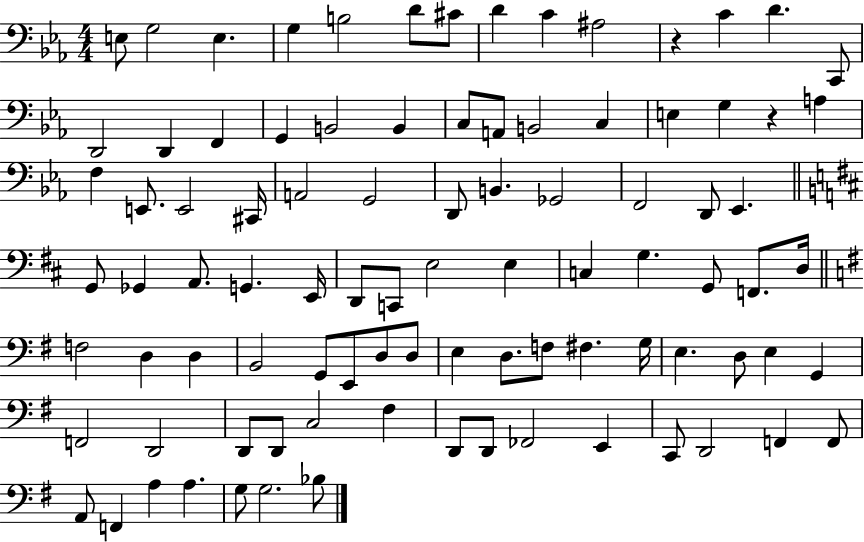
E3/e G3/h E3/q. G3/q B3/h D4/e C#4/e D4/q C4/q A#3/h R/q C4/q D4/q. C2/e D2/h D2/q F2/q G2/q B2/h B2/q C3/e A2/e B2/h C3/q E3/q G3/q R/q A3/q F3/q E2/e. E2/h C#2/s A2/h G2/h D2/e B2/q. Gb2/h F2/h D2/e Eb2/q. G2/e Gb2/q A2/e. G2/q. E2/s D2/e C2/e E3/h E3/q C3/q G3/q. G2/e F2/e. D3/s F3/h D3/q D3/q B2/h G2/e E2/e D3/e D3/e E3/q D3/e. F3/e F#3/q. G3/s E3/q. D3/e E3/q G2/q F2/h D2/h D2/e D2/e C3/h F#3/q D2/e D2/e Fb2/h E2/q C2/e D2/h F2/q F2/e A2/e F2/q A3/q A3/q. G3/e G3/h. Bb3/e